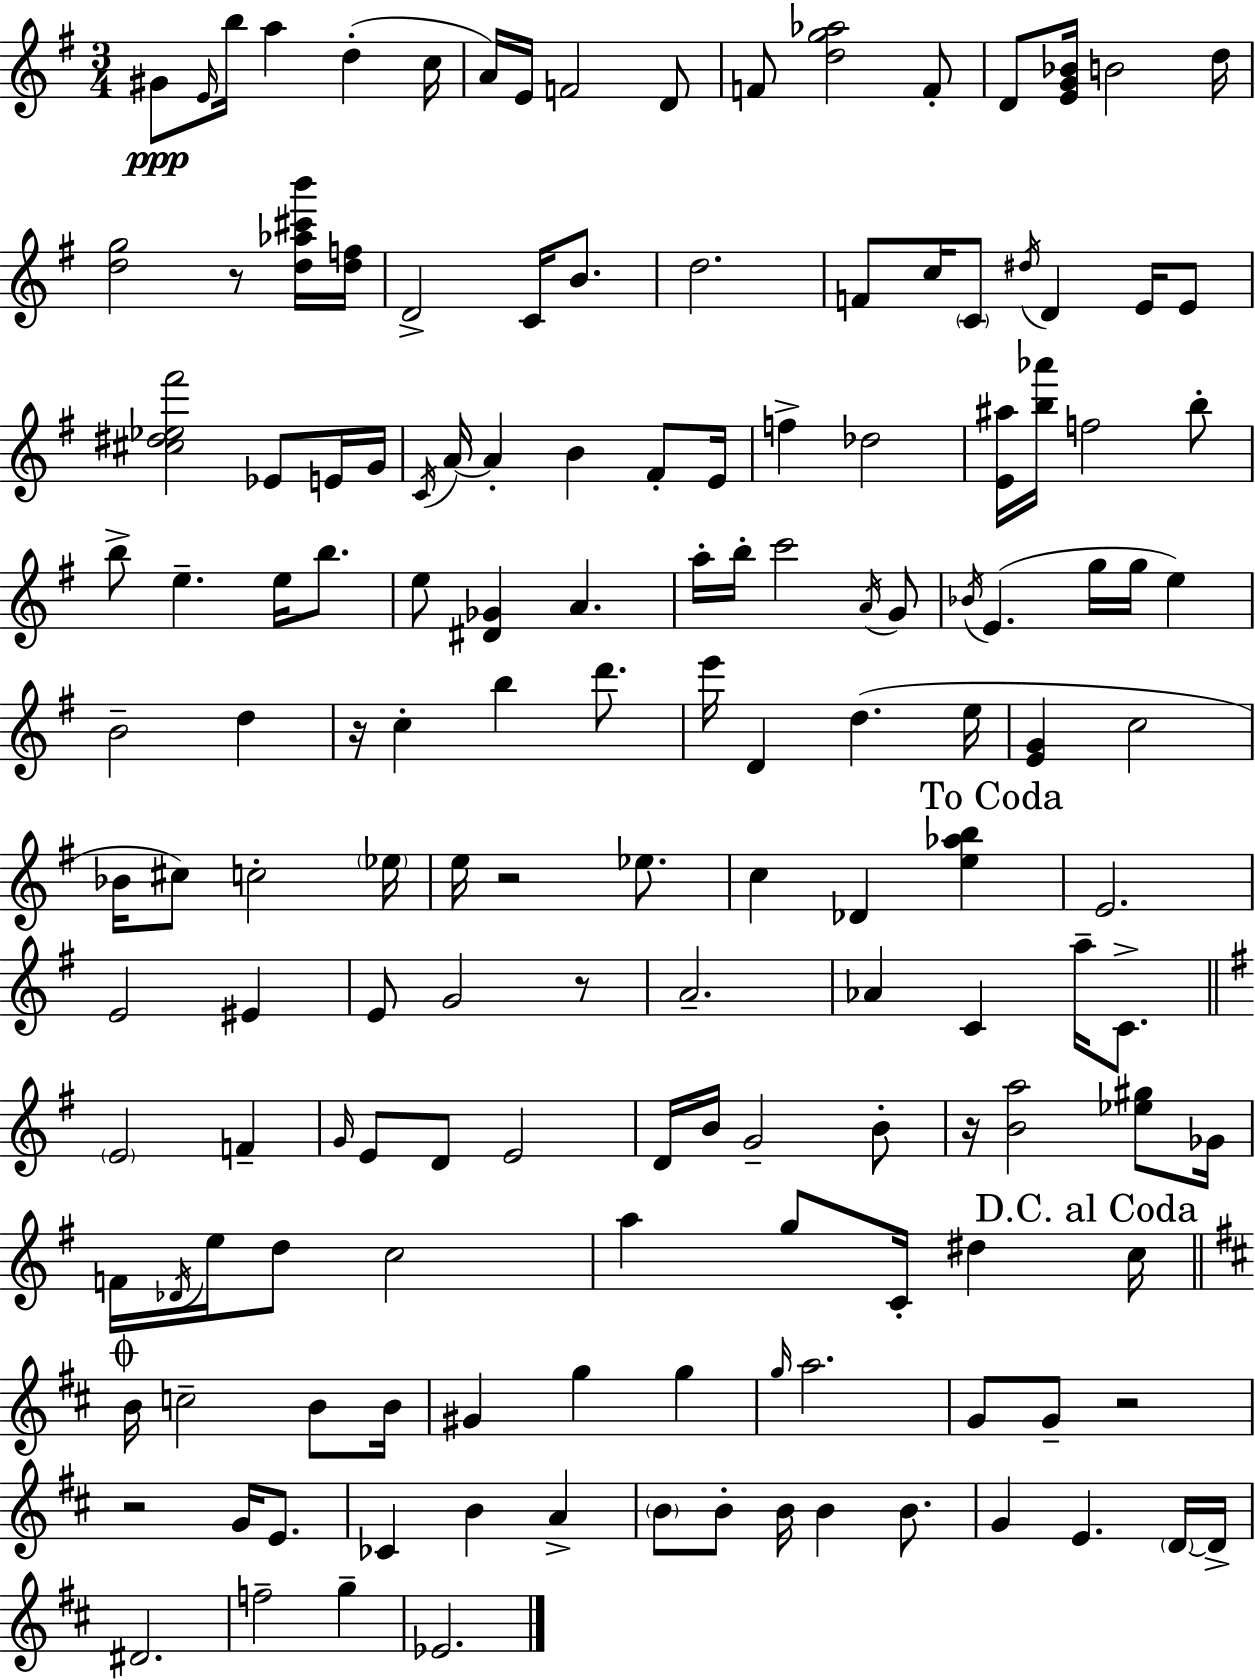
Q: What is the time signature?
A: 3/4